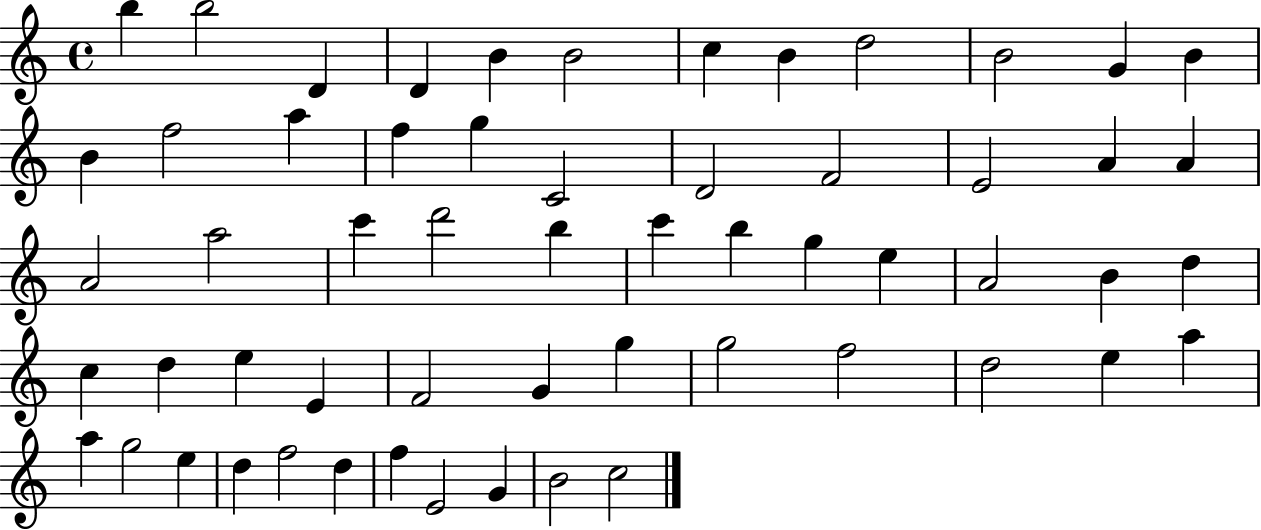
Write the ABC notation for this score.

X:1
T:
M:C
L:1/8
K:C
b2 b4 D2 | D2 B2 B4 | c2 B2 d4 | B4 G2 B2 |
B2 f4 a2 | f2 g2 C4 | D4 F4 | E4 A2 A2 |
A4 a4 | c'2 d'4 b2 | c'2 b2 g2 e2 | A4 B2 d2 |
c2 d2 e2 E2 | F4 G2 g2 | g4 f4 | d4 e2 a2 |
a2 g4 e2 | d2 f4 d2 | f2 E4 G2 | B4 c4 |]